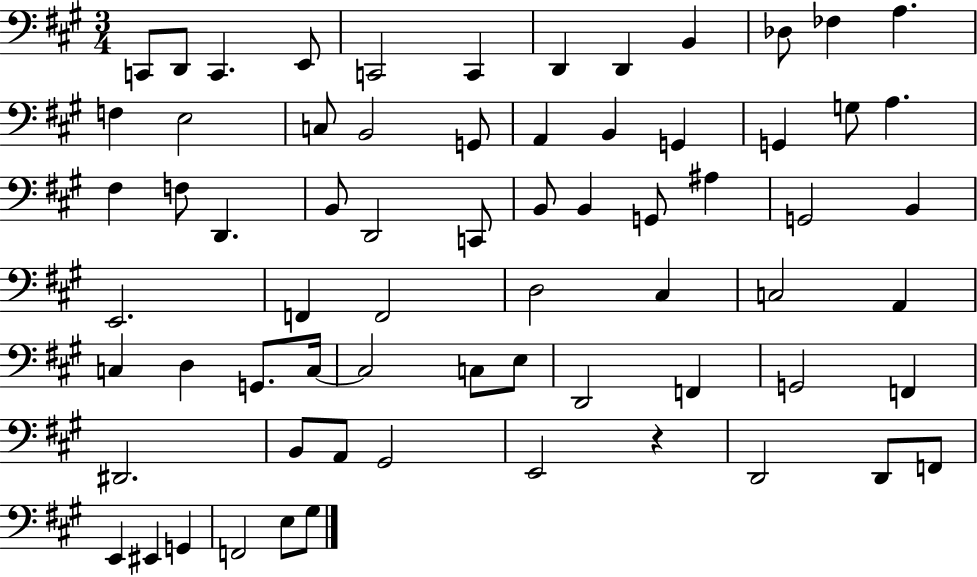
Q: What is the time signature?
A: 3/4